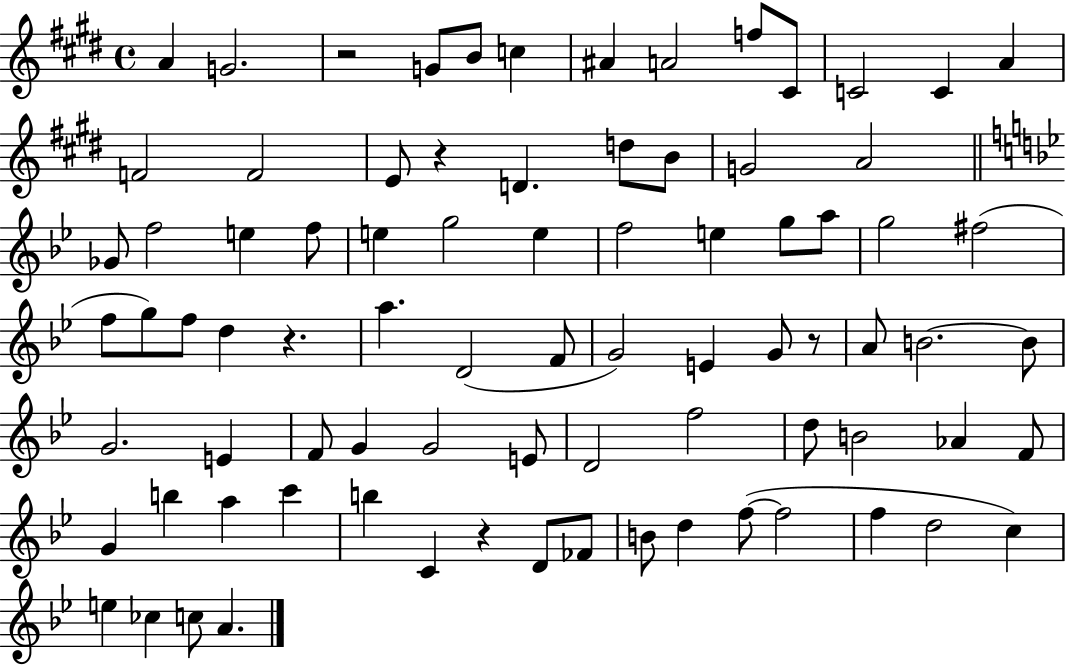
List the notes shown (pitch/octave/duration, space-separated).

A4/q G4/h. R/h G4/e B4/e C5/q A#4/q A4/h F5/e C#4/e C4/h C4/q A4/q F4/h F4/h E4/e R/q D4/q. D5/e B4/e G4/h A4/h Gb4/e F5/h E5/q F5/e E5/q G5/h E5/q F5/h E5/q G5/e A5/e G5/h F#5/h F5/e G5/e F5/e D5/q R/q. A5/q. D4/h F4/e G4/h E4/q G4/e R/e A4/e B4/h. B4/e G4/h. E4/q F4/e G4/q G4/h E4/e D4/h F5/h D5/e B4/h Ab4/q F4/e G4/q B5/q A5/q C6/q B5/q C4/q R/q D4/e Fb4/e B4/e D5/q F5/e F5/h F5/q D5/h C5/q E5/q Cb5/q C5/e A4/q.